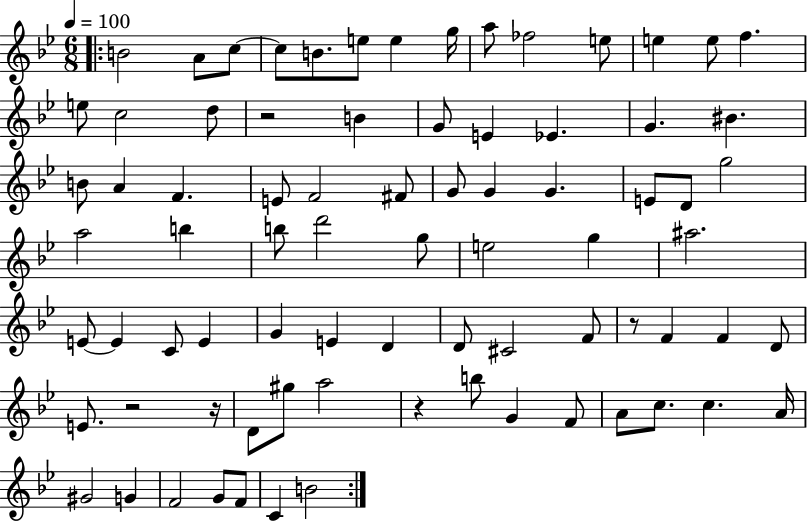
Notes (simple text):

B4/h A4/e C5/e C5/e B4/e. E5/e E5/q G5/s A5/e Fb5/h E5/e E5/q E5/e F5/q. E5/e C5/h D5/e R/h B4/q G4/e E4/q Eb4/q. G4/q. B#4/q. B4/e A4/q F4/q. E4/e F4/h F#4/e G4/e G4/q G4/q. E4/e D4/e G5/h A5/h B5/q B5/e D6/h G5/e E5/h G5/q A#5/h. E4/e E4/q C4/e E4/q G4/q E4/q D4/q D4/e C#4/h F4/e R/e F4/q F4/q D4/e E4/e. R/h R/s D4/e G#5/e A5/h R/q B5/e G4/q F4/e A4/e C5/e. C5/q. A4/s G#4/h G4/q F4/h G4/e F4/e C4/q B4/h